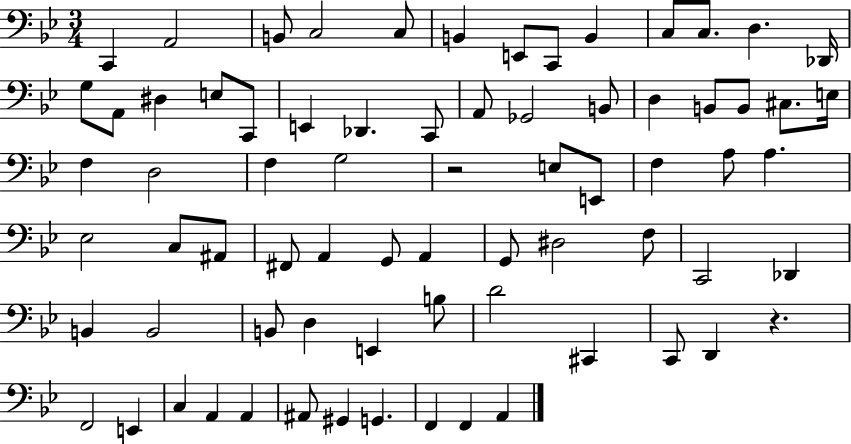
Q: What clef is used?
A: bass